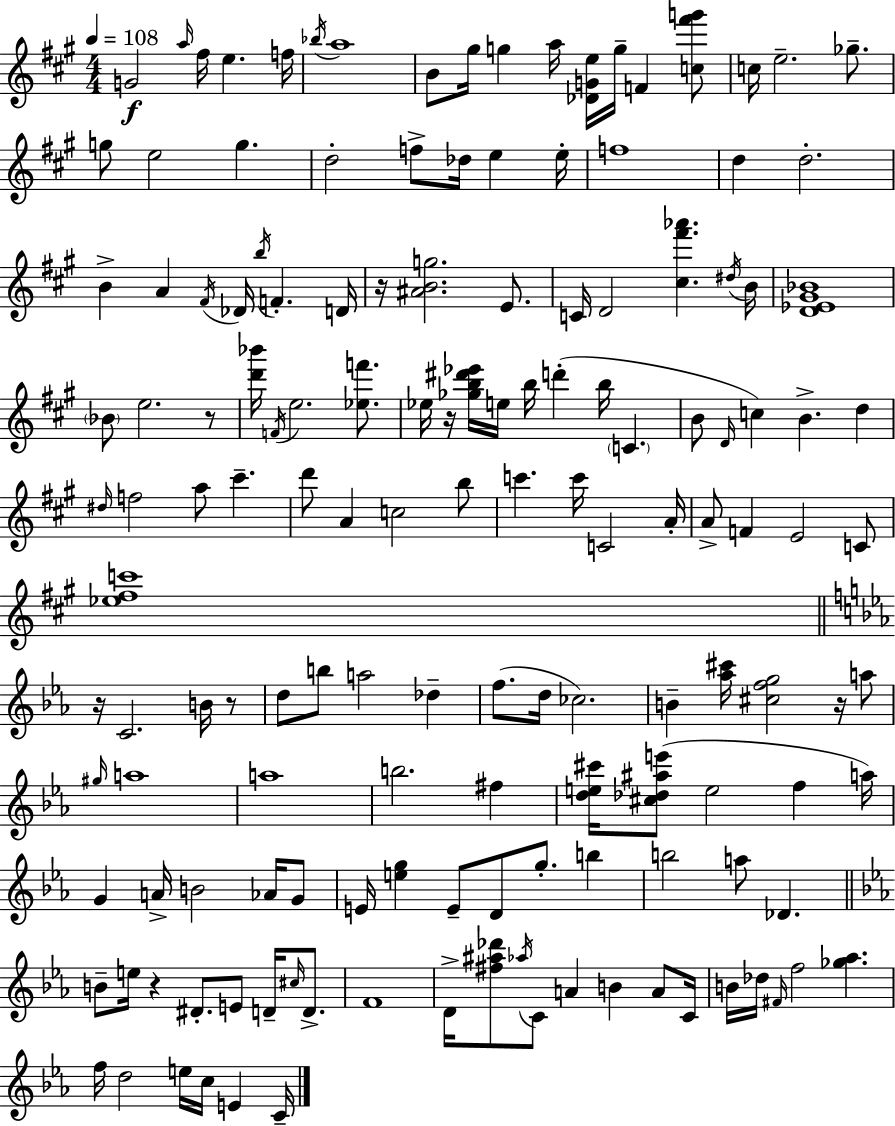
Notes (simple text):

G4/h {A5/s} F#5/s E5/q. F5/s {Bb5/s} A5/w B4/e G#5/s G5/q A5/s [Db4,G4,E5]/s G5/s F4/q [C5,F#6,G6]/e C5/s E5/h. Gb5/e. G5/e E5/h G5/q. D5/h F5/e Db5/s E5/q E5/s F5/w D5/q D5/h. B4/q A4/q {F#4/s} Db4/s {B5/s} F4/q. D4/s R/s [A#4,B4,G5]/h. E4/e. C4/s D4/h [C#5,F#6,Ab6]/q. {D#5/s} B4/s [D4,Eb4,G#4,Bb4]/w Bb4/e E5/h. R/e [D6,Bb6]/s {F4/s} E5/h. [Eb5,F6]/e. Eb5/s R/s [Gb5,B5,D#6,Eb6]/s E5/s B5/s D6/q B5/s C4/q. B4/e {D4/s} C5/q B4/q. D5/q {D#5/s} F5/h A5/e C#6/q. D6/e A4/q C5/h B5/e C6/q. C6/s C4/h A4/s A4/e F4/q E4/h C4/e [Eb5,F#5,C6]/w R/s C4/h. B4/s R/e D5/e B5/e A5/h Db5/q F5/e. D5/s Cb5/h. B4/q [Ab5,C#6]/s [C#5,F5,G5]/h R/s A5/e {G#5/s} A5/w A5/w B5/h. F#5/q [D5,E5,C#6]/s [C#5,Db5,A#5,E6]/e E5/h F5/q A5/s G4/q A4/s B4/h Ab4/s G4/e E4/s [E5,G5]/q E4/e D4/e G5/e. B5/q B5/h A5/e Db4/q. B4/e E5/s R/q D#4/e. E4/e D4/s {C#5/s} D4/e. F4/w D4/s [F#5,A#5,Db6]/e {Ab5/s} C4/e A4/q B4/q A4/e C4/s B4/s Db5/s {F#4/s} F5/h [Gb5,Ab5]/q. F5/s D5/h E5/s C5/s E4/q C4/s